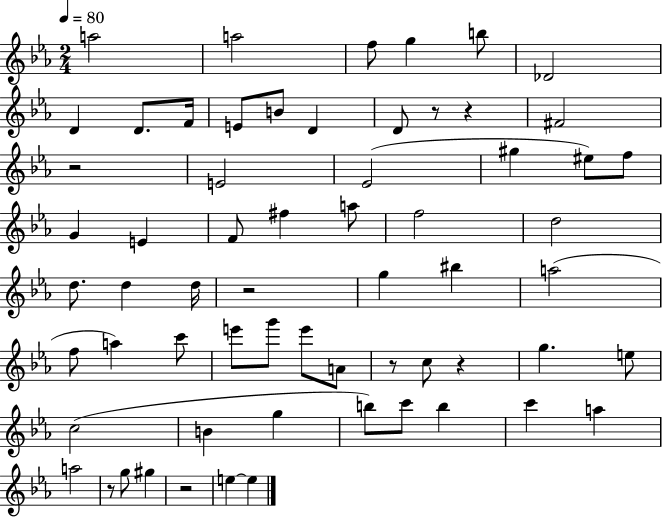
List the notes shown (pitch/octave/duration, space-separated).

A5/h A5/h F5/e G5/q B5/e Db4/h D4/q D4/e. F4/s E4/e B4/e D4/q D4/e R/e R/q F#4/h R/h E4/h Eb4/h G#5/q E#5/e F5/e G4/q E4/q F4/e F#5/q A5/e F5/h D5/h D5/e. D5/q D5/s R/h G5/q B#5/q A5/h F5/e A5/q C6/e E6/e G6/e E6/e A4/e R/e C5/e R/q G5/q. E5/e C5/h B4/q G5/q B5/e C6/e B5/q C6/q A5/q A5/h R/e G5/e G#5/q R/h E5/q E5/q